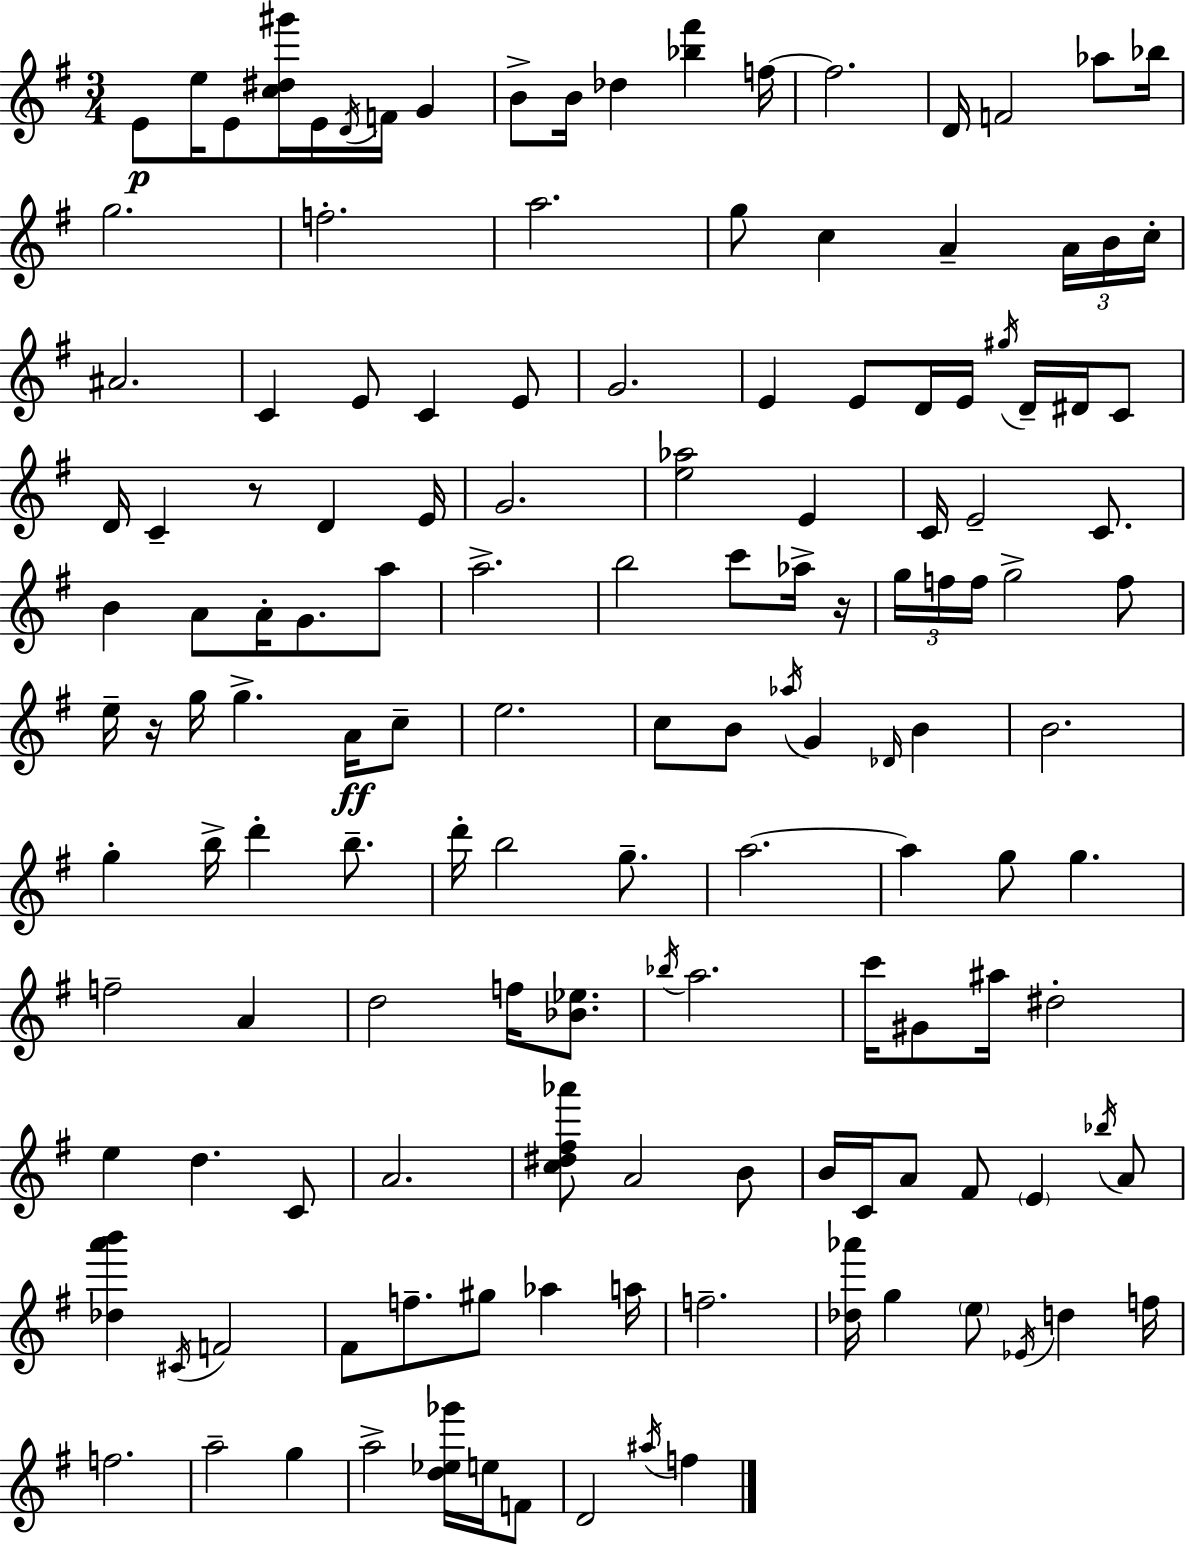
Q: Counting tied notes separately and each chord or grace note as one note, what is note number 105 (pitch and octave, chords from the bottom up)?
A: [C5,D#5,F#5,Ab6]